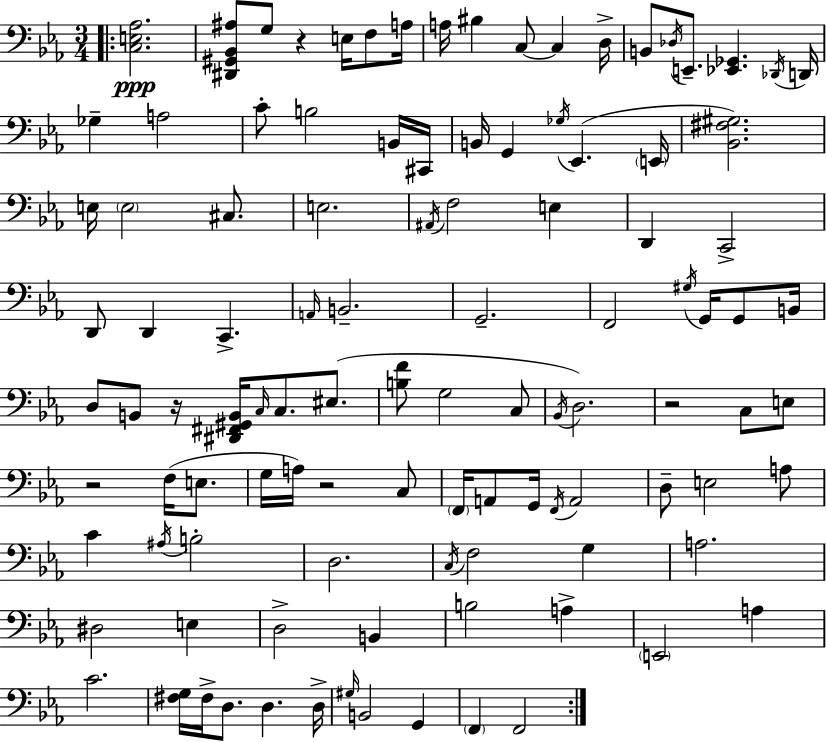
X:1
T:
M:3/4
L:1/8
K:Cm clef=bass
|: !ppp![C,=E,A,]6 | [^D,,^G,,B,,^A,] =G, z2 =E,/2 F, =A,/2 | =A,/2 ^B,2 C,- C,2 !accent!D,/2 | =B,, {/_D,/2} !tenuto!=E,,3/2 [_E,,_G,,]3 {/_D,,/2} =D,,/2 |
!tenuto!_G,2 =A,4 | .C =B,4 =B,,/2 ^C,,/2 | =B,,/2 G,,2 {/_G,/2} (E,,3 =E,,/2 | [B,,^F,^G,]6) |
=E,/2 =E,4 ^C,3/2 | =E,6 | {/^A,,/2} F,4 =E,2 | D,,2 !accent!C,,4 |
D,, D,,2 !accent!C,,3 | {=A,,/2} !tenuto!=B,,6 | !tenuto!G,,6 | F,,4 {/^G,/2} =G,,/2 =G,, =B,,/2 |
D, =B,, z/2 [^D,,^F,,^G,,=B,,]/2 {C,/2} C,3/2 (^E,3/2 | [=B,F] G,4 C, | {/B,,/2} D,6) | z4 C, =E, |
z4 (F,/2 =E,3/2 | G,/2 =A,/2) z4 C, | F,,/2 =A,, G,,/2 {/F,,/2} =A,,4 | !tenuto!D, =E,4 =A, |
C2 {/^A,/2} .=B,4 | D,6 | {/C,/2} F,4 G,2 | =A,6 |
^D,4 =E,2 | !accent!D,4 =B,,2 | =B,4 !accent!=A,2 | =E,,4 =A,2 |
C6 | [^F,G,]/2 !accent!^F,/2 D,3/2 D,3 !accent!D,/2 | {^G,/2} =B,,4 =G,,2 | F,,2 F,,4 :|